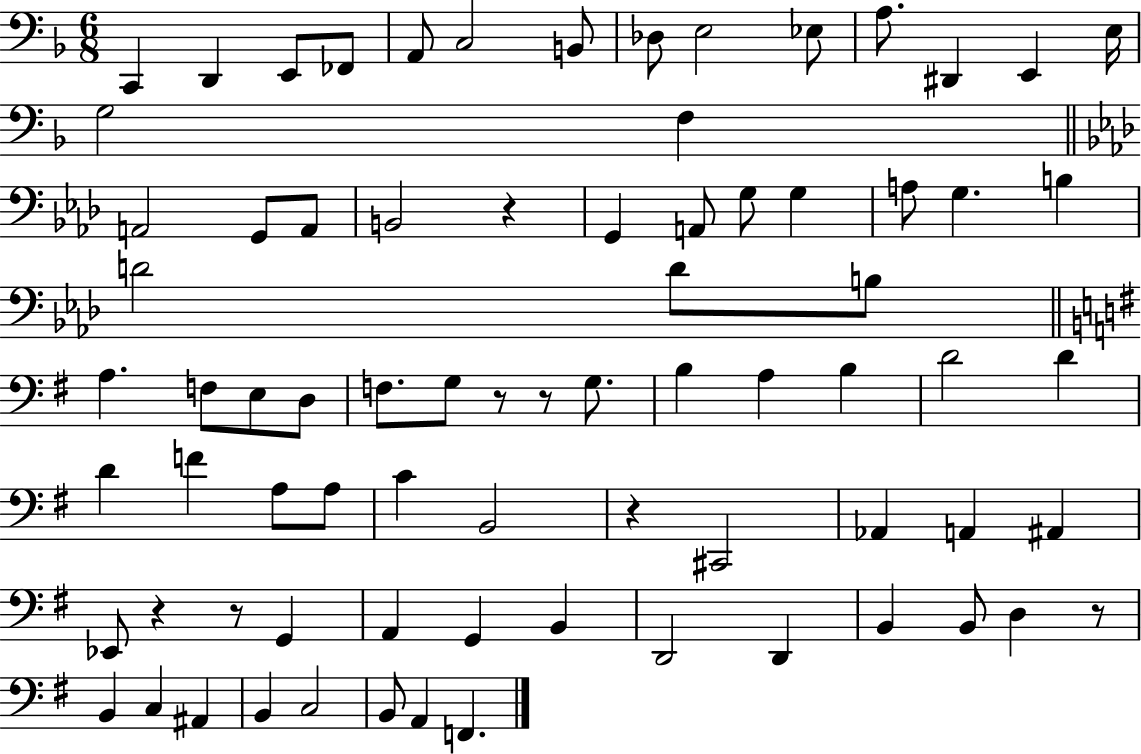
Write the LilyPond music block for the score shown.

{
  \clef bass
  \numericTimeSignature
  \time 6/8
  \key f \major
  c,4 d,4 e,8 fes,8 | a,8 c2 b,8 | des8 e2 ees8 | a8. dis,4 e,4 e16 | \break g2 f4 | \bar "||" \break \key f \minor a,2 g,8 a,8 | b,2 r4 | g,4 a,8 g8 g4 | a8 g4. b4 | \break d'2 d'8 b8 | \bar "||" \break \key e \minor a4. f8 e8 d8 | f8. g8 r8 r8 g8. | b4 a4 b4 | d'2 d'4 | \break d'4 f'4 a8 a8 | c'4 b,2 | r4 cis,2 | aes,4 a,4 ais,4 | \break ees,8 r4 r8 g,4 | a,4 g,4 b,4 | d,2 d,4 | b,4 b,8 d4 r8 | \break b,4 c4 ais,4 | b,4 c2 | b,8 a,4 f,4. | \bar "|."
}